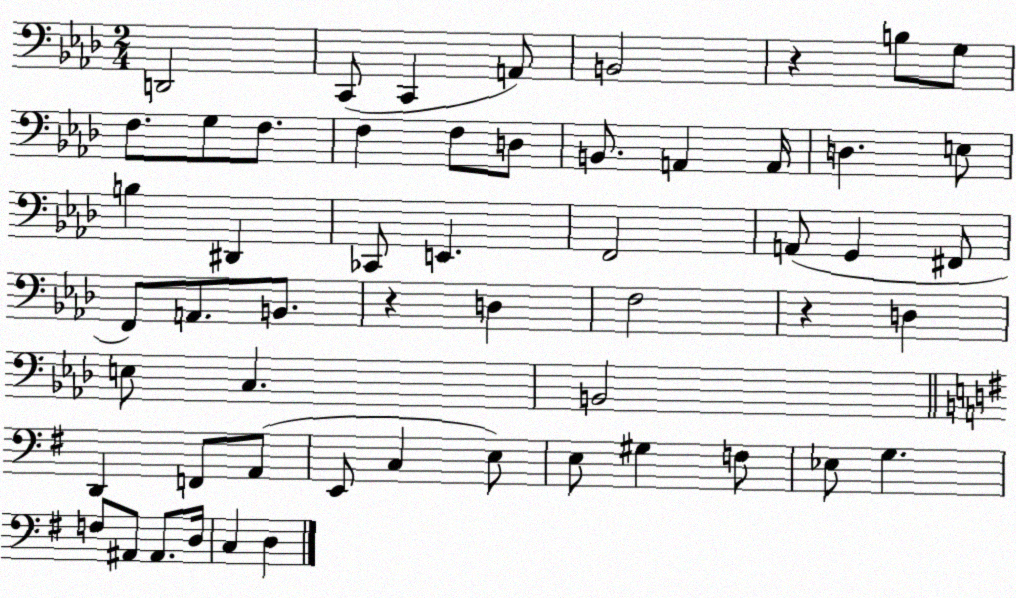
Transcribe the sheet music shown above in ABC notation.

X:1
T:
M:2/4
L:1/8
K:Ab clef=bass
=D,,4 | (C,, C,,2 =A,,) | =B,,4 | z2 =B, G, |
F,3/2 G, F,3/2 | F,2 F, =D, | =B,,3/2 =A,,2 =A,,/2 | =D,3 =E, |
=B,2 ^D,,2 | _C,, =E,,3 | F,,4 | (=A,, G,,2 ^F,, |
F,,) =A,,3/2 =B,,3/2 | z2 =D,2 | F,4 | z2 =D,2 |
=E, C,3 | =B,,4 ||
K:G clef=bass
D,,2 =F,, (A,, | E,, C,2 E,) | E, ^G,2 =F, | _E, G,3 |
=F, ^A,, ^A,,3/2 D,/2 | C,2 D,2 |]